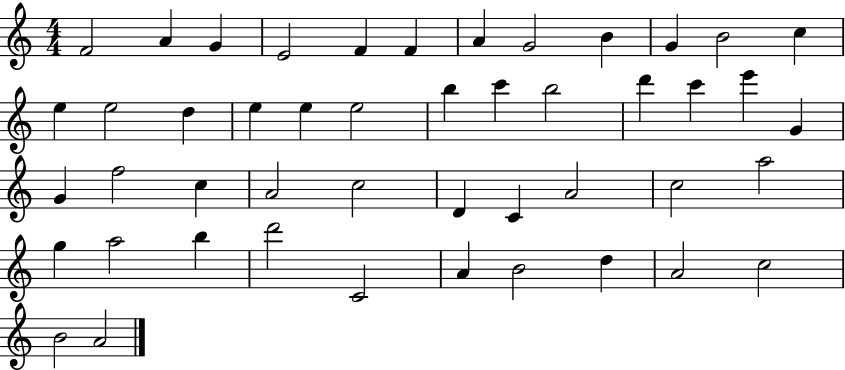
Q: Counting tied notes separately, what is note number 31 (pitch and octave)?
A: D4